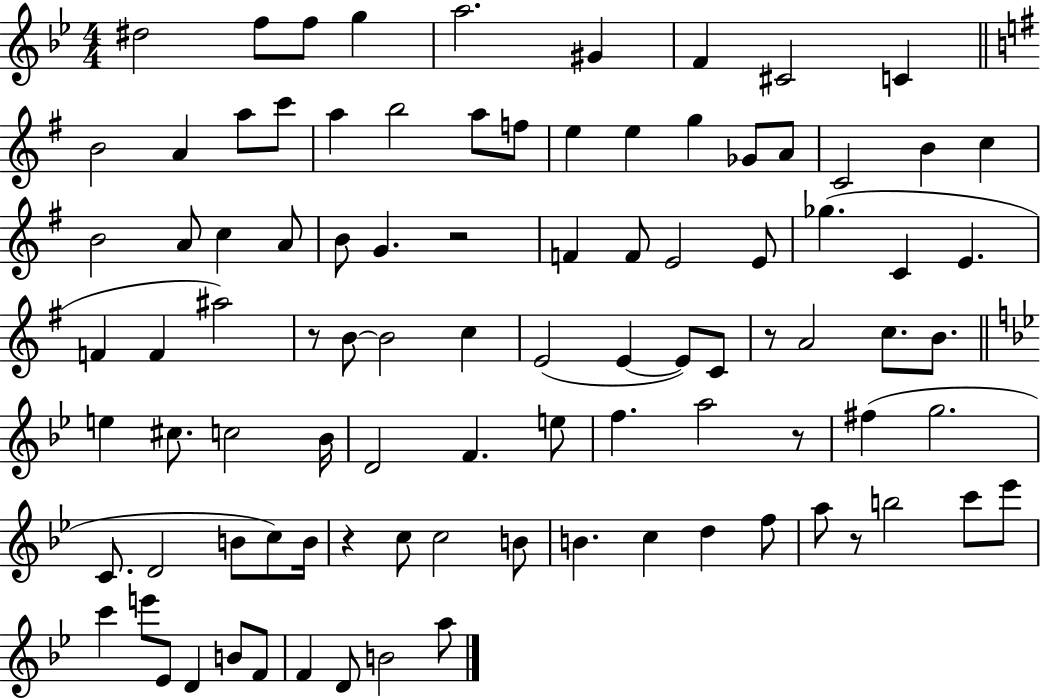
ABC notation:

X:1
T:
M:4/4
L:1/8
K:Bb
^d4 f f g2 | a6 ^G2 | F2 ^C4 =C2 ||
K:Em
B4 A2 a c' | a2 b4 a =f | e2 e2 g2 _G A | C4 B2 c2 |
B4 A c2 A | B G3 z4 | =F2 =F E4 E | (_g3 C2 E3 |
=F2 =F2 ^a4) | z B- B4 c2 | (E4 E2- E) C | z A4 c3/2 B3/2 ||
K:Bb
=e2 ^c3/2 =c4 B/2 | D4 F3 =e | f3 a4 z | (^f2 g6 |
C3/2 D4 =B c) =B/2 | z2 c c4 =B | =B3 c2 d2 f | a z =b4 c' e' |
c'2 =e' _E D2 =B F | F2 D =B4 a |]